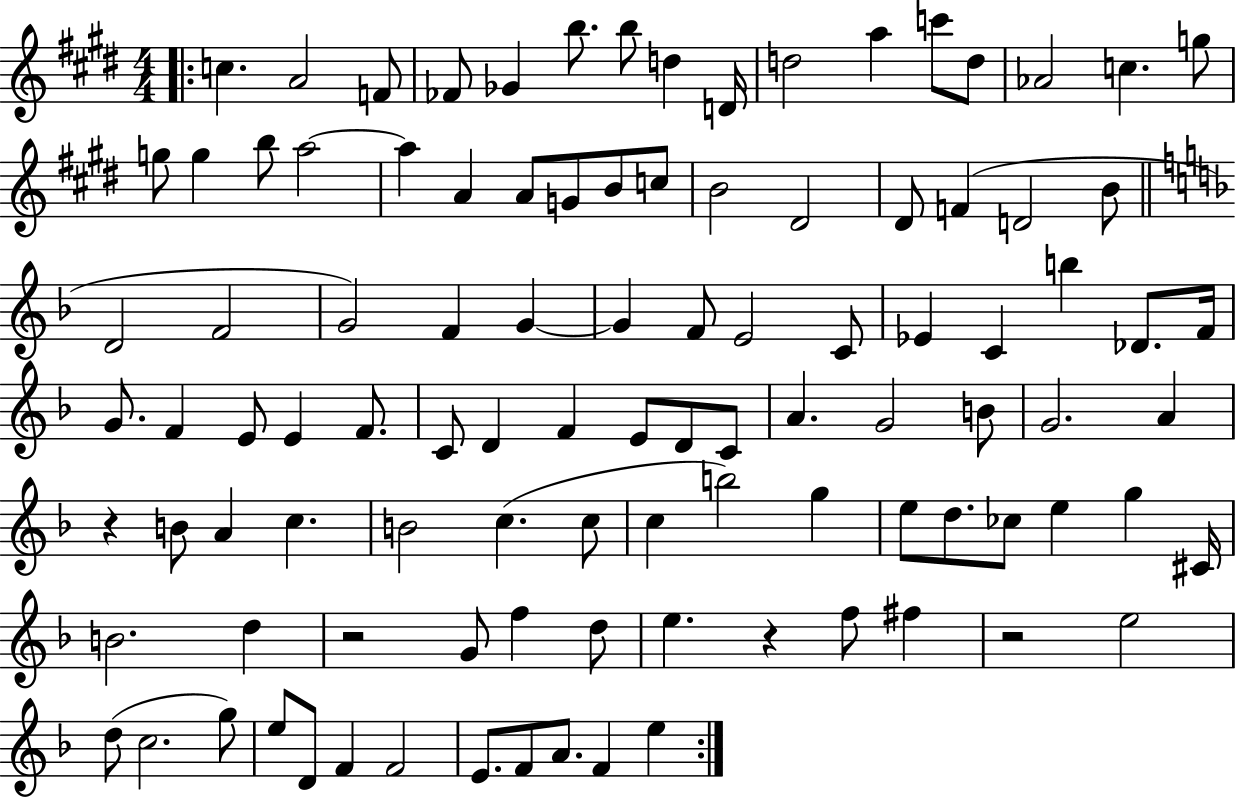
C5/q. A4/h F4/e Fb4/e Gb4/q B5/e. B5/e D5/q D4/s D5/h A5/q C6/e D5/e Ab4/h C5/q. G5/e G5/e G5/q B5/e A5/h A5/q A4/q A4/e G4/e B4/e C5/e B4/h D#4/h D#4/e F4/q D4/h B4/e D4/h F4/h G4/h F4/q G4/q G4/q F4/e E4/h C4/e Eb4/q C4/q B5/q Db4/e. F4/s G4/e. F4/q E4/e E4/q F4/e. C4/e D4/q F4/q E4/e D4/e C4/e A4/q. G4/h B4/e G4/h. A4/q R/q B4/e A4/q C5/q. B4/h C5/q. C5/e C5/q B5/h G5/q E5/e D5/e. Cb5/e E5/q G5/q C#4/s B4/h. D5/q R/h G4/e F5/q D5/e E5/q. R/q F5/e F#5/q R/h E5/h D5/e C5/h. G5/e E5/e D4/e F4/q F4/h E4/e. F4/e A4/e. F4/q E5/q